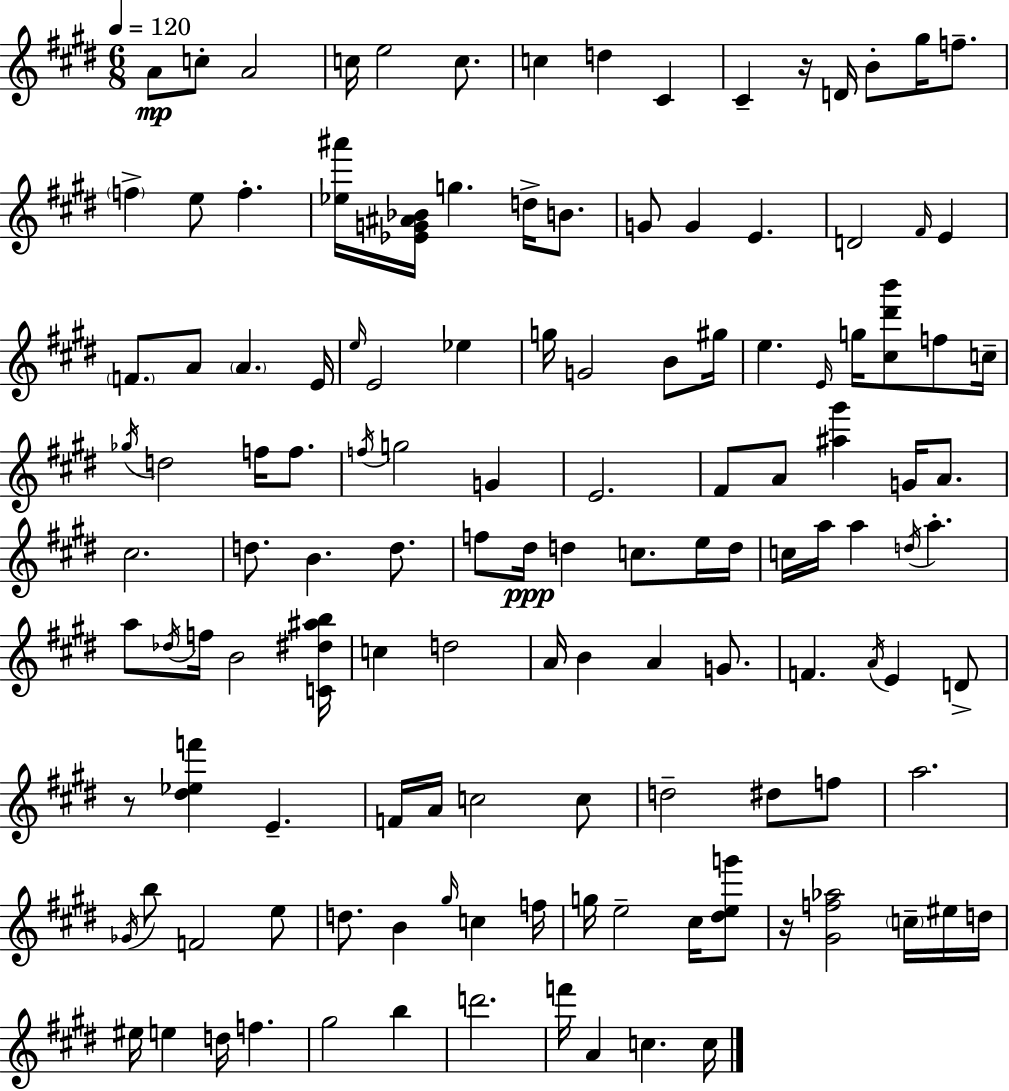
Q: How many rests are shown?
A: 3